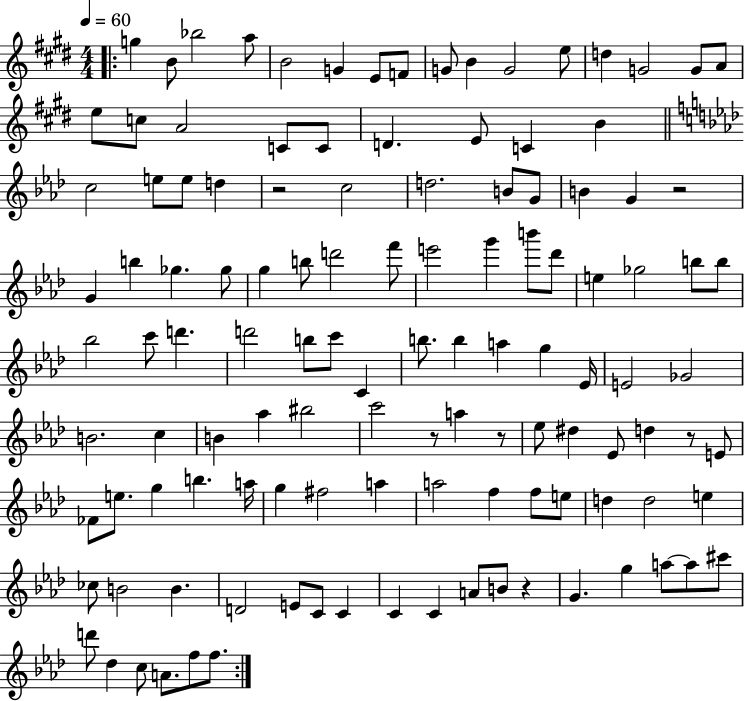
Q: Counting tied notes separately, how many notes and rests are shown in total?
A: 120